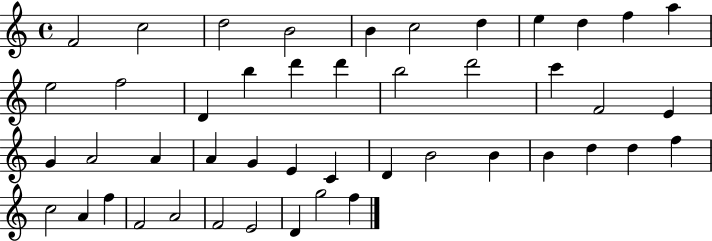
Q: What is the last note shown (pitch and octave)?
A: F5